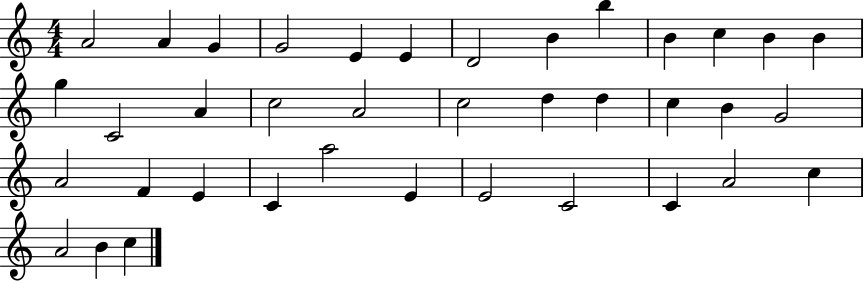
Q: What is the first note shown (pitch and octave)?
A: A4